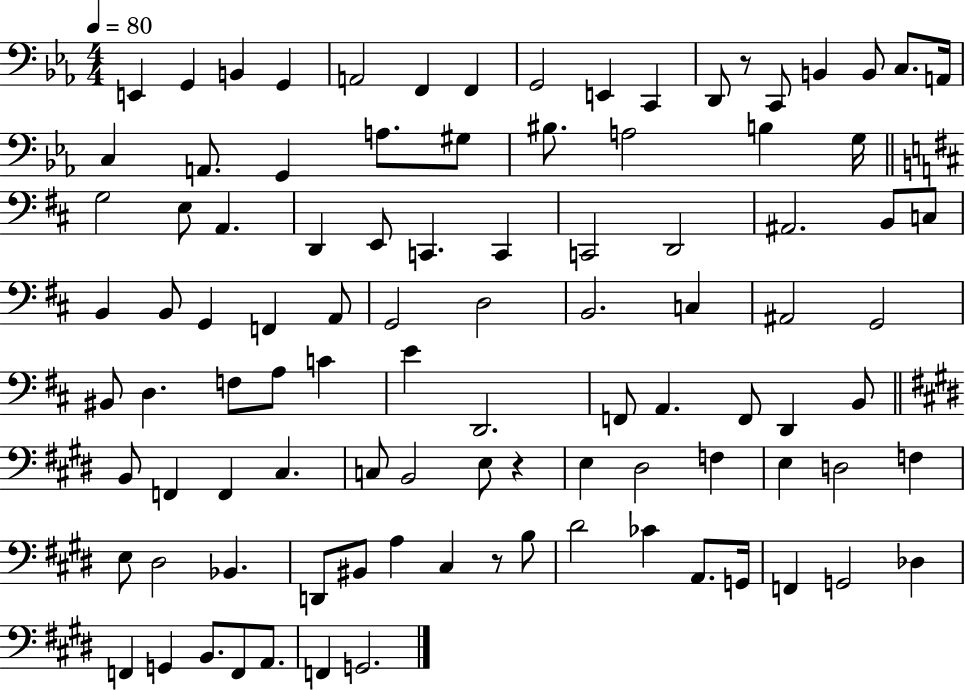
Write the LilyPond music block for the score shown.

{
  \clef bass
  \numericTimeSignature
  \time 4/4
  \key ees \major
  \tempo 4 = 80
  e,4 g,4 b,4 g,4 | a,2 f,4 f,4 | g,2 e,4 c,4 | d,8 r8 c,8 b,4 b,8 c8. a,16 | \break c4 a,8. g,4 a8. gis8 | bis8. a2 b4 g16 | \bar "||" \break \key d \major g2 e8 a,4. | d,4 e,8 c,4. c,4 | c,2 d,2 | ais,2. b,8 c8 | \break b,4 b,8 g,4 f,4 a,8 | g,2 d2 | b,2. c4 | ais,2 g,2 | \break bis,8 d4. f8 a8 c'4 | e'4 d,2. | f,8 a,4. f,8 d,4 b,8 | \bar "||" \break \key e \major b,8 f,4 f,4 cis4. | c8 b,2 e8 r4 | e4 dis2 f4 | e4 d2 f4 | \break e8 dis2 bes,4. | d,8 bis,8 a4 cis4 r8 b8 | dis'2 ces'4 a,8. g,16 | f,4 g,2 des4 | \break f,4 g,4 b,8. f,8 a,8. | f,4 g,2. | \bar "|."
}